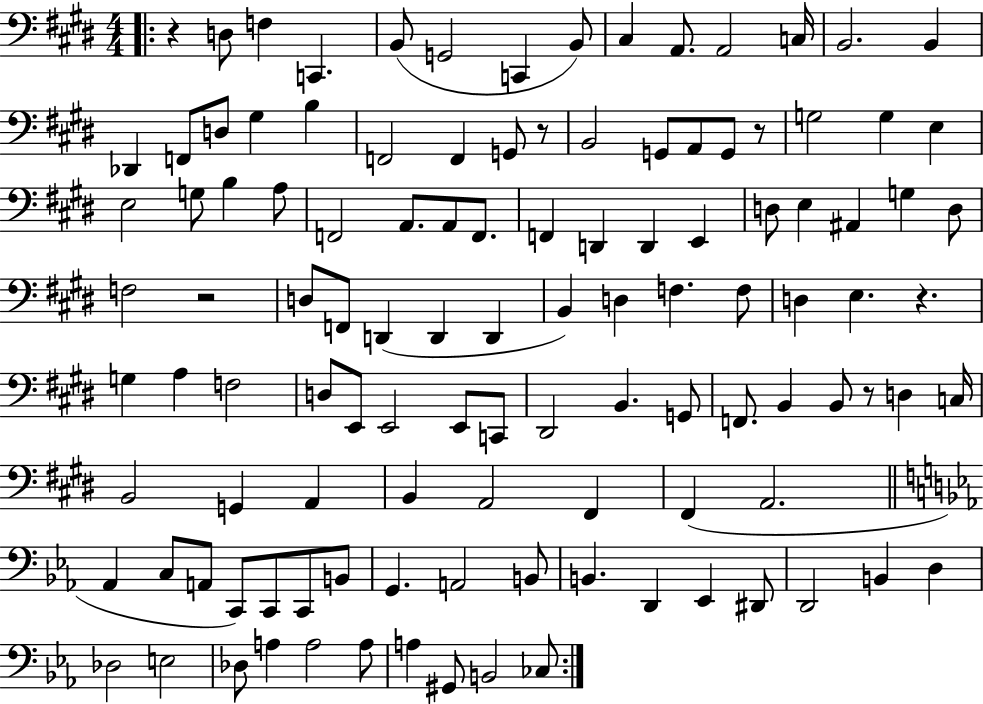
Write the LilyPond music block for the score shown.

{
  \clef bass
  \numericTimeSignature
  \time 4/4
  \key e \major
  \repeat volta 2 { \bar ".|:" r4 d8 f4 c,4. | b,8( g,2 c,4 b,8) | cis4 a,8. a,2 c16 | b,2. b,4 | \break des,4 f,8 d8 gis4 b4 | f,2 f,4 g,8 r8 | b,2 g,8 a,8 g,8 r8 | g2 g4 e4 | \break e2 g8 b4 a8 | f,2 a,8. a,8 f,8. | f,4 d,4 d,4 e,4 | d8 e4 ais,4 g4 d8 | \break f2 r2 | d8 f,8 d,4( d,4 d,4 | b,4) d4 f4. f8 | d4 e4. r4. | \break g4 a4 f2 | d8 e,8 e,2 e,8 c,8 | dis,2 b,4. g,8 | f,8. b,4 b,8 r8 d4 c16 | \break b,2 g,4 a,4 | b,4 a,2 fis,4 | fis,4( a,2. | \bar "||" \break \key ees \major aes,4 c8 a,8 c,8) c,8 c,8 b,8 | g,4. a,2 b,8 | b,4. d,4 ees,4 dis,8 | d,2 b,4 d4 | \break des2 e2 | des8 a4 a2 a8 | a4 gis,8 b,2 ces8 | }
}